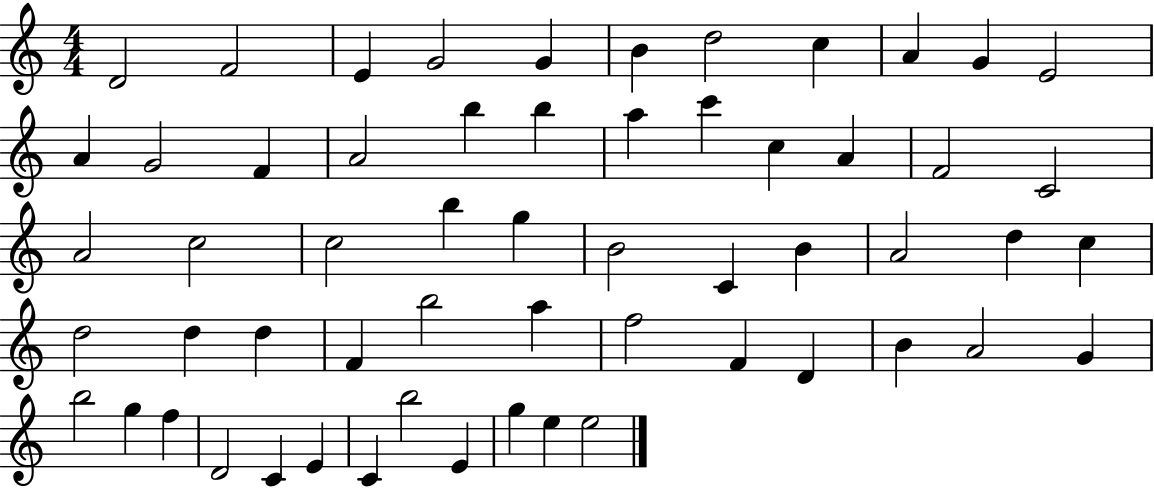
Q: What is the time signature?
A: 4/4